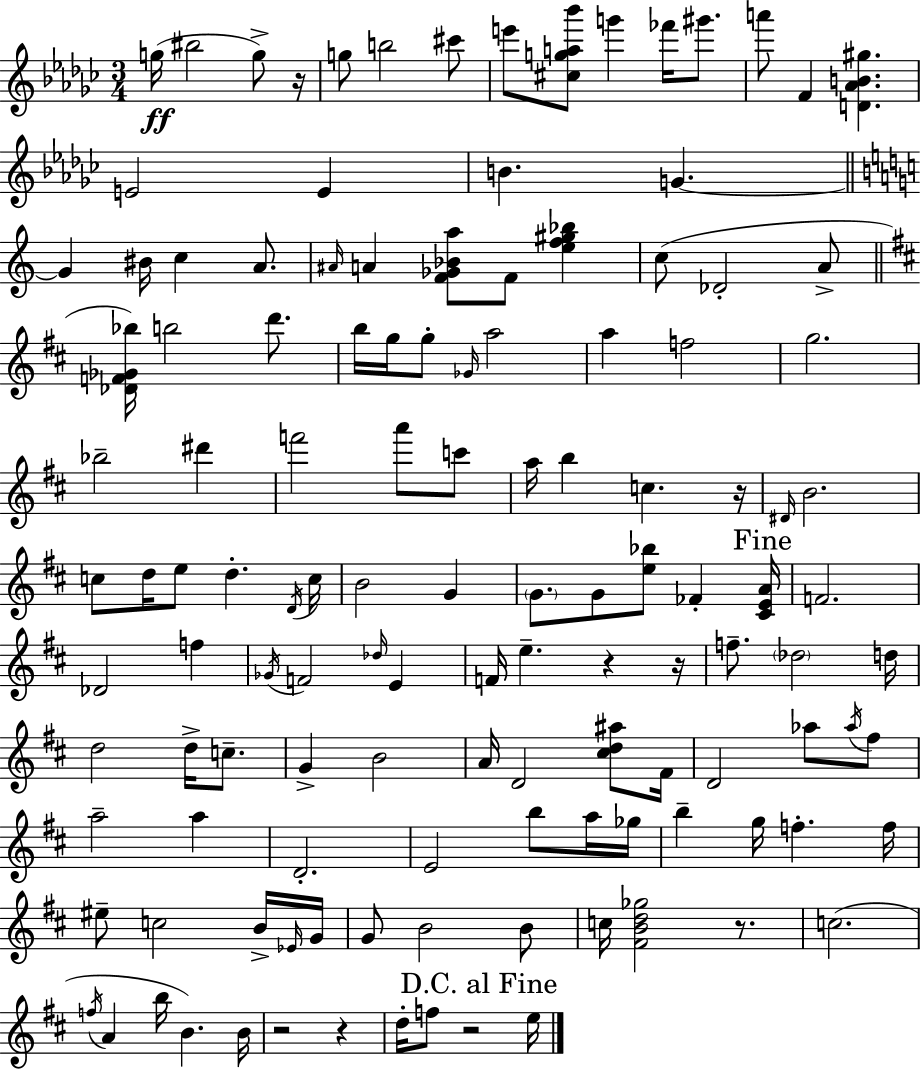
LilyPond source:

{
  \clef treble
  \numericTimeSignature
  \time 3/4
  \key ees \minor
  g''16(\ff bis''2 g''8->) r16 | g''8 b''2 cis'''8 | e'''8 <cis'' g'' a'' bes'''>8 g'''4 fes'''16 gis'''8. | a'''8 f'4 <d' aes' b' gis''>4. | \break e'2 e'4 | b'4. g'4.~ | \bar "||" \break \key a \minor g'4 bis'16 c''4 a'8. | \grace { ais'16 } a'4 <f' ges' bes' a''>8 f'8 <e'' f'' gis'' bes''>4 | c''8( des'2-. a'8-> | \bar "||" \break \key b \minor <des' f' ges' bes''>16) b''2 d'''8. | b''16 g''16 g''8-. \grace { ges'16 } a''2 | a''4 f''2 | g''2. | \break bes''2-- dis'''4 | f'''2 a'''8 c'''8 | a''16 b''4 c''4. r16 | \grace { dis'16 } b'2. | \break c''8 d''16 e''8 d''4.-. \acciaccatura { d'16 } c''16 | b'2 g'4 | \parenthesize g'8. g'8 <e'' bes''>8 fes'4-. <cis' e' a'>16 | \once \override Score.RehearsalMark.break-visibility = #begin-of-line-invisible \once \override Score.RehearsalMark.self-alignment-X = #RIGHT \mark "Fine" f'2. | \break des'2 f''4 | \acciaccatura { ges'16 } f'2 \grace { des''16 } e'4 | f'16 e''4.-- r4 r16 | f''8.-- \parenthesize des''2 d''16 | \break d''2 d''16-> c''8.-- | g'4-> b'2 | a'16 d'2 <cis'' d'' ais''>8 fis'16 | d'2 aes''8 \acciaccatura { aes''16 } fis''8 | \break a''2-- a''4 | d'2.-. | e'2 b''8 a''16 ges''16 | b''4-- g''16 f''4.-. f''16 | \break eis''8-- c''2 b'16-> \grace { ees'16 } g'16 | g'8 b'2 b'8 | c''16 <fis' b' d'' ges''>2 r8. | c''2.( | \break \acciaccatura { f''16 } a'4 b''16 b'4.) b'16 | r2 r4 | d''16-. f''8 r2 e''16 | \once \override Score.RehearsalMark.break-visibility = #begin-of-line-invisible \once \override Score.RehearsalMark.self-alignment-X = #RIGHT \mark "D.C. al Fine" \bar "|."
}